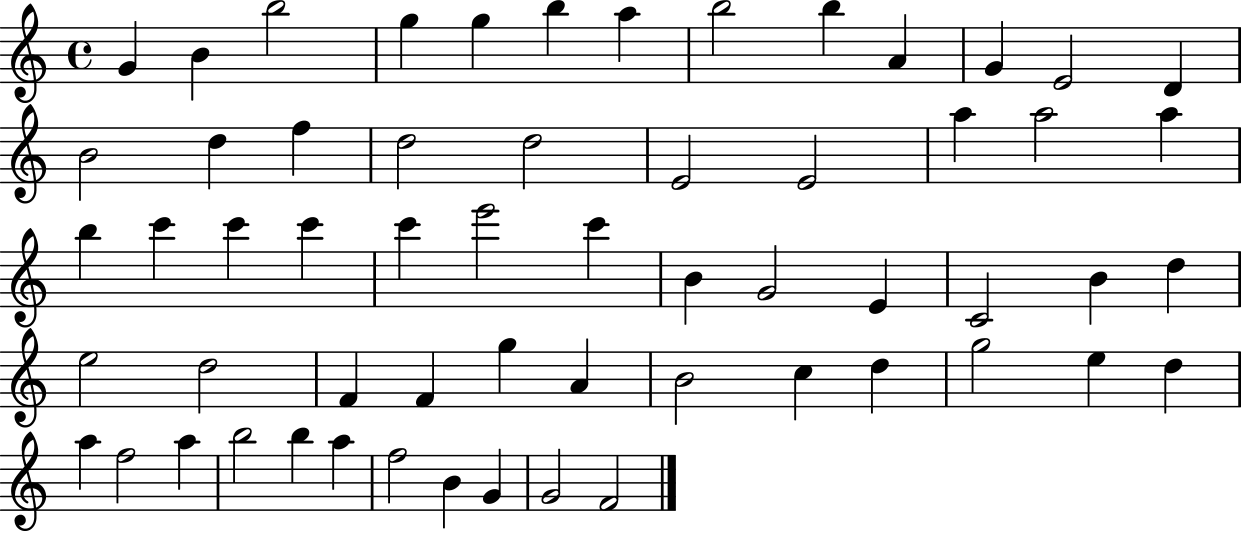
{
  \clef treble
  \time 4/4
  \defaultTimeSignature
  \key c \major
  g'4 b'4 b''2 | g''4 g''4 b''4 a''4 | b''2 b''4 a'4 | g'4 e'2 d'4 | \break b'2 d''4 f''4 | d''2 d''2 | e'2 e'2 | a''4 a''2 a''4 | \break b''4 c'''4 c'''4 c'''4 | c'''4 e'''2 c'''4 | b'4 g'2 e'4 | c'2 b'4 d''4 | \break e''2 d''2 | f'4 f'4 g''4 a'4 | b'2 c''4 d''4 | g''2 e''4 d''4 | \break a''4 f''2 a''4 | b''2 b''4 a''4 | f''2 b'4 g'4 | g'2 f'2 | \break \bar "|."
}